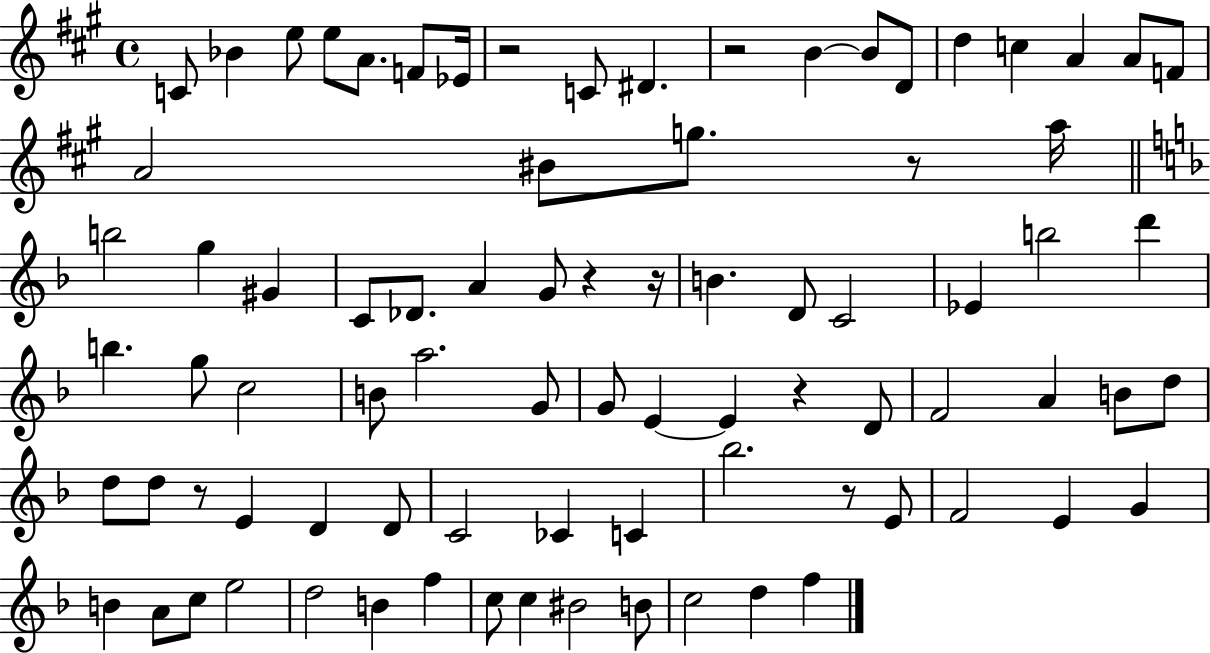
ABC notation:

X:1
T:
M:C
L:1/8
K:A
=C _B2 e e A3/2 =F _E/2 | z4 =C ^D3 | z4 B2- B D | d2 =c2 A2 A =F |
A4 ^B =g3/2 z a/2 ||
K:Dm
=b4 g2 ^G2 | C _D3/2 A2 G z2 z/2 | =B3 D C4 | _E2 =b4 d'2 |
=b3 g c4 | =B a6 G | G E2- E2 z2 D | F4 A2 =B d |
d d z E2 D2 D | C4 _C2 =C2 | b6 z E | F4 E2 G2 |
=B2 A c e4 | d4 =B2 f2 | c c2 ^B4 =B | c4 d2 f2 |]